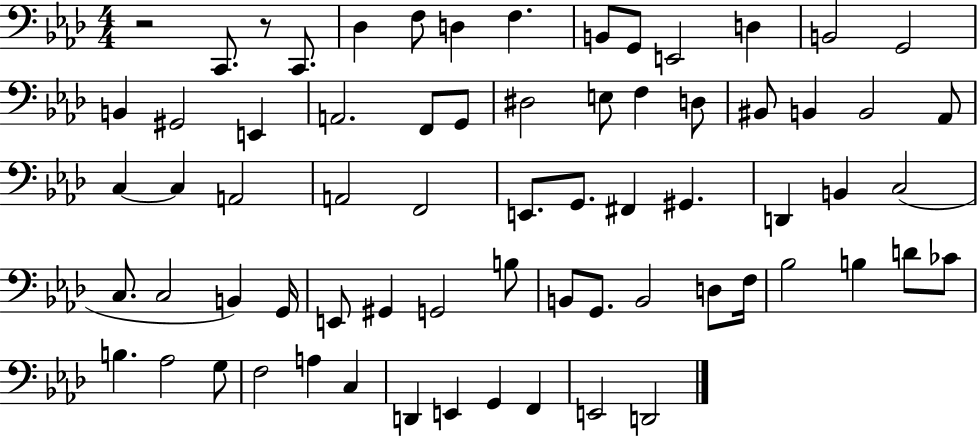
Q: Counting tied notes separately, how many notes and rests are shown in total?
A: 69